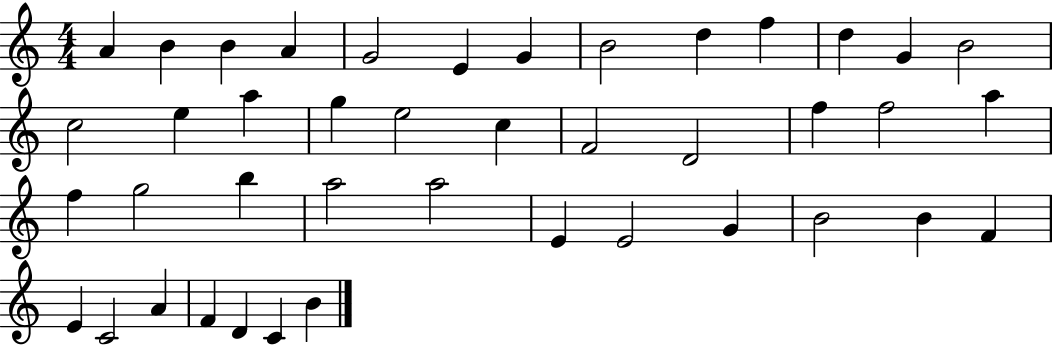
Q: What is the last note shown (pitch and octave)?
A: B4